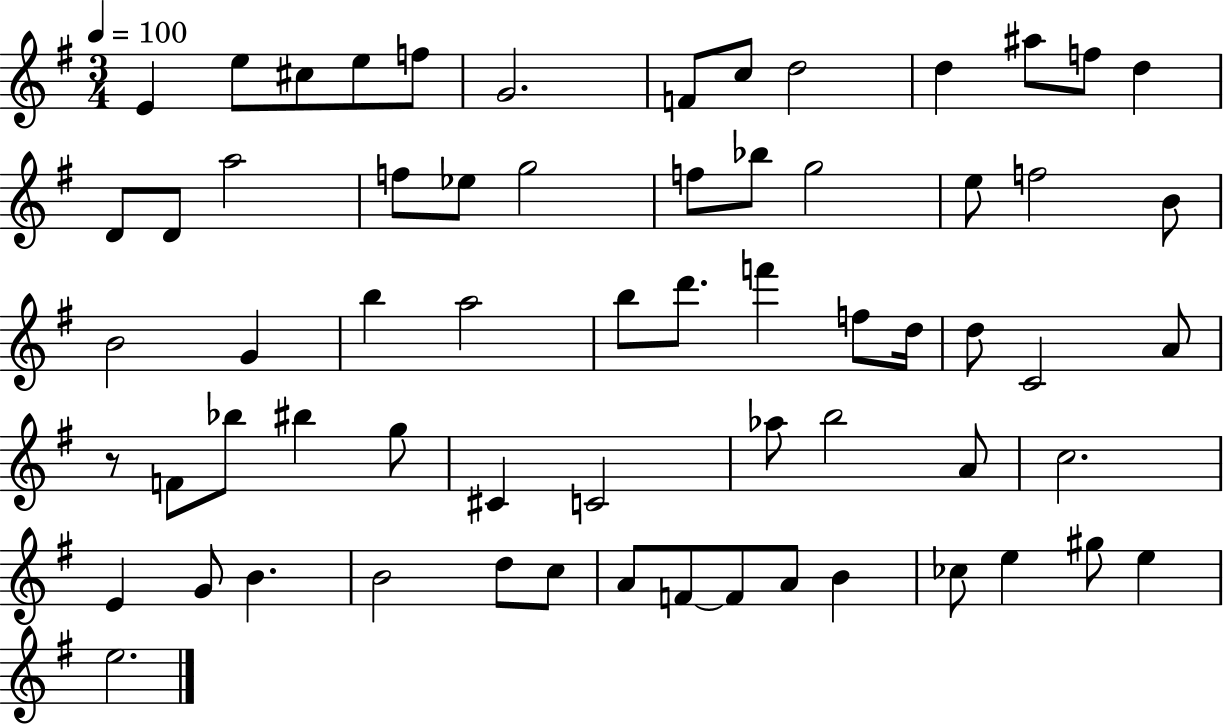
E4/q E5/e C#5/e E5/e F5/e G4/h. F4/e C5/e D5/h D5/q A#5/e F5/e D5/q D4/e D4/e A5/h F5/e Eb5/e G5/h F5/e Bb5/e G5/h E5/e F5/h B4/e B4/h G4/q B5/q A5/h B5/e D6/e. F6/q F5/e D5/s D5/e C4/h A4/e R/e F4/e Bb5/e B#5/q G5/e C#4/q C4/h Ab5/e B5/h A4/e C5/h. E4/q G4/e B4/q. B4/h D5/e C5/e A4/e F4/e F4/e A4/e B4/q Cb5/e E5/q G#5/e E5/q E5/h.